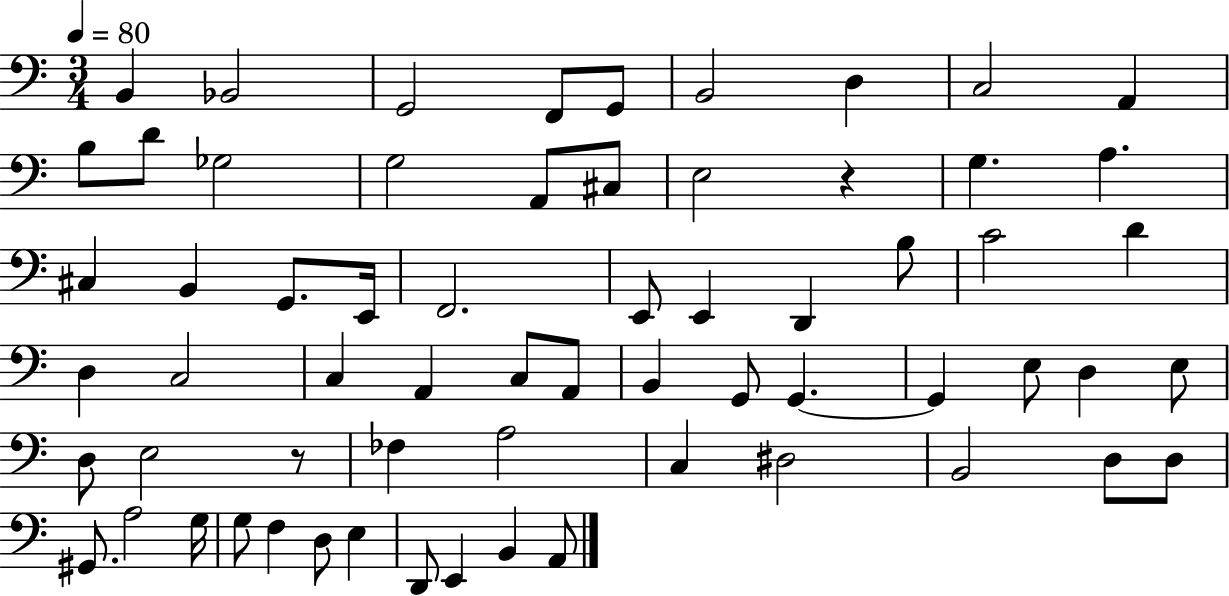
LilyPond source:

{
  \clef bass
  \numericTimeSignature
  \time 3/4
  \key c \major
  \tempo 4 = 80
  b,4 bes,2 | g,2 f,8 g,8 | b,2 d4 | c2 a,4 | \break b8 d'8 ges2 | g2 a,8 cis8 | e2 r4 | g4. a4. | \break cis4 b,4 g,8. e,16 | f,2. | e,8 e,4 d,4 b8 | c'2 d'4 | \break d4 c2 | c4 a,4 c8 a,8 | b,4 g,8 g,4.~ | g,4 e8 d4 e8 | \break d8 e2 r8 | fes4 a2 | c4 dis2 | b,2 d8 d8 | \break gis,8. a2 g16 | g8 f4 d8 e4 | d,8 e,4 b,4 a,8 | \bar "|."
}